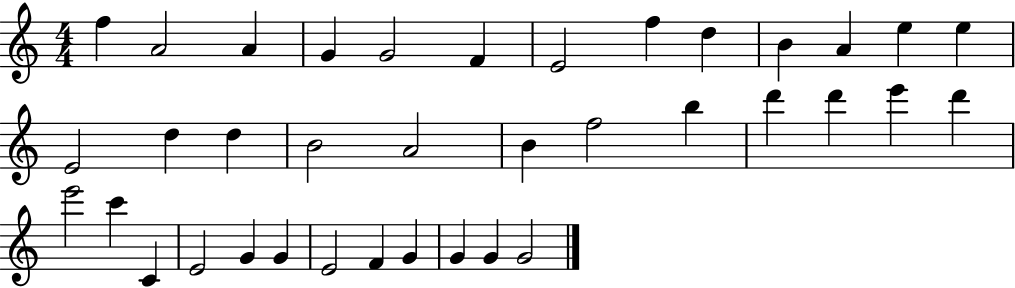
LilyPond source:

{
  \clef treble
  \numericTimeSignature
  \time 4/4
  \key c \major
  f''4 a'2 a'4 | g'4 g'2 f'4 | e'2 f''4 d''4 | b'4 a'4 e''4 e''4 | \break e'2 d''4 d''4 | b'2 a'2 | b'4 f''2 b''4 | d'''4 d'''4 e'''4 d'''4 | \break e'''2 c'''4 c'4 | e'2 g'4 g'4 | e'2 f'4 g'4 | g'4 g'4 g'2 | \break \bar "|."
}